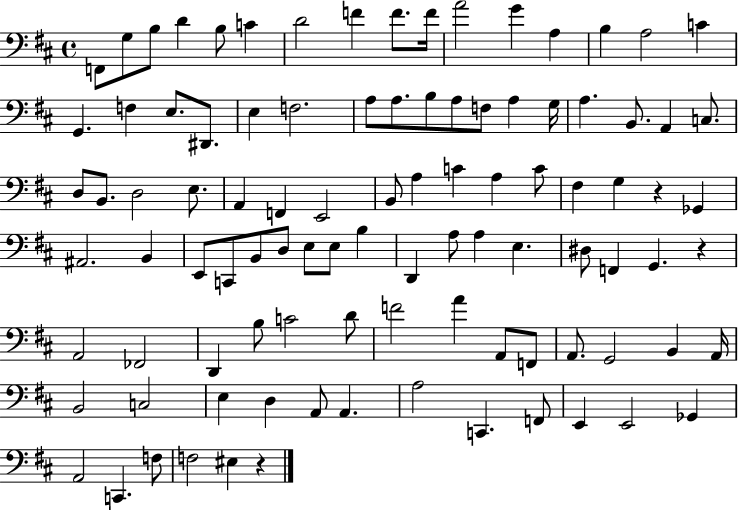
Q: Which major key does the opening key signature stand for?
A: D major